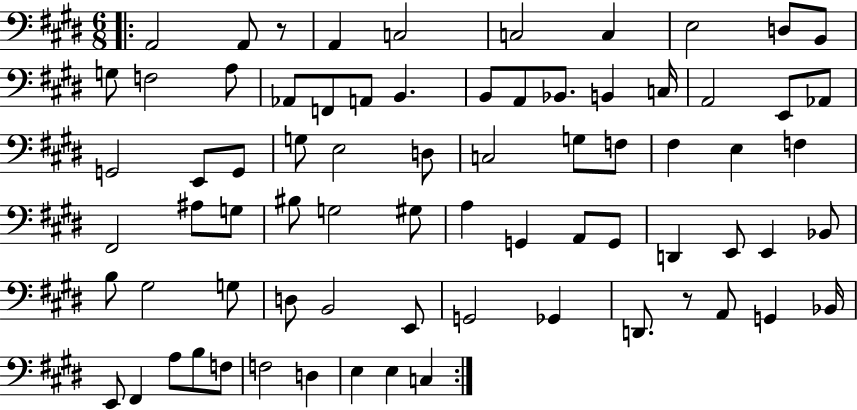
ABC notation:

X:1
T:
M:6/8
L:1/8
K:E clef=bass
|: A,,4 A,, z | A,,2 =C,4 | =C,4 =C,2 | E,4 =D, B,, |
=G, =F,4 A, | _A,, =F,, =A,, B,,3 | B,, A,, _B,,3/2 =B,,2 =C,/2 | A,,4 E,, _A,, |
=G,,4 E,, =G,, | =G, E,4 =D, | =C,4 =G, =F, | F,2 E,2 =F,2 |
F,,4 ^A, =G, | ^B, =G,4 ^G, | A,2 =G,,2 A,, =G,, | =D,,2 E,, E,,2 _B,, |
B, G,4 =G, | =D, B,,4 E,, | =G,,4 _G,,2 | =D,,3/2 z A,, =G,,2 _B,,/2 |
E,, F,,2 A, B, =F, | =F,4 =D,2 | E,2 E,2 =C,2 :|